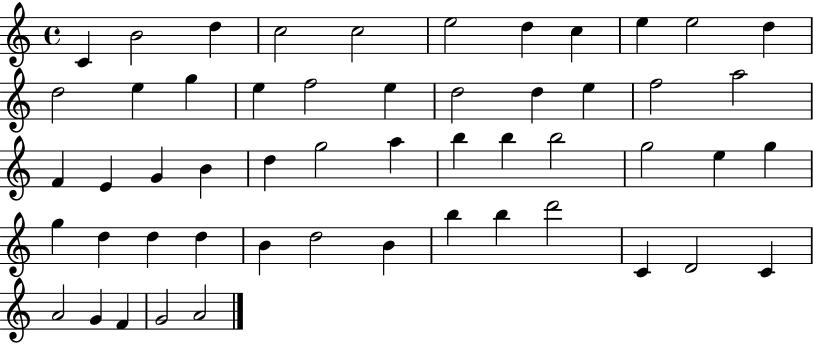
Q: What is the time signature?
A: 4/4